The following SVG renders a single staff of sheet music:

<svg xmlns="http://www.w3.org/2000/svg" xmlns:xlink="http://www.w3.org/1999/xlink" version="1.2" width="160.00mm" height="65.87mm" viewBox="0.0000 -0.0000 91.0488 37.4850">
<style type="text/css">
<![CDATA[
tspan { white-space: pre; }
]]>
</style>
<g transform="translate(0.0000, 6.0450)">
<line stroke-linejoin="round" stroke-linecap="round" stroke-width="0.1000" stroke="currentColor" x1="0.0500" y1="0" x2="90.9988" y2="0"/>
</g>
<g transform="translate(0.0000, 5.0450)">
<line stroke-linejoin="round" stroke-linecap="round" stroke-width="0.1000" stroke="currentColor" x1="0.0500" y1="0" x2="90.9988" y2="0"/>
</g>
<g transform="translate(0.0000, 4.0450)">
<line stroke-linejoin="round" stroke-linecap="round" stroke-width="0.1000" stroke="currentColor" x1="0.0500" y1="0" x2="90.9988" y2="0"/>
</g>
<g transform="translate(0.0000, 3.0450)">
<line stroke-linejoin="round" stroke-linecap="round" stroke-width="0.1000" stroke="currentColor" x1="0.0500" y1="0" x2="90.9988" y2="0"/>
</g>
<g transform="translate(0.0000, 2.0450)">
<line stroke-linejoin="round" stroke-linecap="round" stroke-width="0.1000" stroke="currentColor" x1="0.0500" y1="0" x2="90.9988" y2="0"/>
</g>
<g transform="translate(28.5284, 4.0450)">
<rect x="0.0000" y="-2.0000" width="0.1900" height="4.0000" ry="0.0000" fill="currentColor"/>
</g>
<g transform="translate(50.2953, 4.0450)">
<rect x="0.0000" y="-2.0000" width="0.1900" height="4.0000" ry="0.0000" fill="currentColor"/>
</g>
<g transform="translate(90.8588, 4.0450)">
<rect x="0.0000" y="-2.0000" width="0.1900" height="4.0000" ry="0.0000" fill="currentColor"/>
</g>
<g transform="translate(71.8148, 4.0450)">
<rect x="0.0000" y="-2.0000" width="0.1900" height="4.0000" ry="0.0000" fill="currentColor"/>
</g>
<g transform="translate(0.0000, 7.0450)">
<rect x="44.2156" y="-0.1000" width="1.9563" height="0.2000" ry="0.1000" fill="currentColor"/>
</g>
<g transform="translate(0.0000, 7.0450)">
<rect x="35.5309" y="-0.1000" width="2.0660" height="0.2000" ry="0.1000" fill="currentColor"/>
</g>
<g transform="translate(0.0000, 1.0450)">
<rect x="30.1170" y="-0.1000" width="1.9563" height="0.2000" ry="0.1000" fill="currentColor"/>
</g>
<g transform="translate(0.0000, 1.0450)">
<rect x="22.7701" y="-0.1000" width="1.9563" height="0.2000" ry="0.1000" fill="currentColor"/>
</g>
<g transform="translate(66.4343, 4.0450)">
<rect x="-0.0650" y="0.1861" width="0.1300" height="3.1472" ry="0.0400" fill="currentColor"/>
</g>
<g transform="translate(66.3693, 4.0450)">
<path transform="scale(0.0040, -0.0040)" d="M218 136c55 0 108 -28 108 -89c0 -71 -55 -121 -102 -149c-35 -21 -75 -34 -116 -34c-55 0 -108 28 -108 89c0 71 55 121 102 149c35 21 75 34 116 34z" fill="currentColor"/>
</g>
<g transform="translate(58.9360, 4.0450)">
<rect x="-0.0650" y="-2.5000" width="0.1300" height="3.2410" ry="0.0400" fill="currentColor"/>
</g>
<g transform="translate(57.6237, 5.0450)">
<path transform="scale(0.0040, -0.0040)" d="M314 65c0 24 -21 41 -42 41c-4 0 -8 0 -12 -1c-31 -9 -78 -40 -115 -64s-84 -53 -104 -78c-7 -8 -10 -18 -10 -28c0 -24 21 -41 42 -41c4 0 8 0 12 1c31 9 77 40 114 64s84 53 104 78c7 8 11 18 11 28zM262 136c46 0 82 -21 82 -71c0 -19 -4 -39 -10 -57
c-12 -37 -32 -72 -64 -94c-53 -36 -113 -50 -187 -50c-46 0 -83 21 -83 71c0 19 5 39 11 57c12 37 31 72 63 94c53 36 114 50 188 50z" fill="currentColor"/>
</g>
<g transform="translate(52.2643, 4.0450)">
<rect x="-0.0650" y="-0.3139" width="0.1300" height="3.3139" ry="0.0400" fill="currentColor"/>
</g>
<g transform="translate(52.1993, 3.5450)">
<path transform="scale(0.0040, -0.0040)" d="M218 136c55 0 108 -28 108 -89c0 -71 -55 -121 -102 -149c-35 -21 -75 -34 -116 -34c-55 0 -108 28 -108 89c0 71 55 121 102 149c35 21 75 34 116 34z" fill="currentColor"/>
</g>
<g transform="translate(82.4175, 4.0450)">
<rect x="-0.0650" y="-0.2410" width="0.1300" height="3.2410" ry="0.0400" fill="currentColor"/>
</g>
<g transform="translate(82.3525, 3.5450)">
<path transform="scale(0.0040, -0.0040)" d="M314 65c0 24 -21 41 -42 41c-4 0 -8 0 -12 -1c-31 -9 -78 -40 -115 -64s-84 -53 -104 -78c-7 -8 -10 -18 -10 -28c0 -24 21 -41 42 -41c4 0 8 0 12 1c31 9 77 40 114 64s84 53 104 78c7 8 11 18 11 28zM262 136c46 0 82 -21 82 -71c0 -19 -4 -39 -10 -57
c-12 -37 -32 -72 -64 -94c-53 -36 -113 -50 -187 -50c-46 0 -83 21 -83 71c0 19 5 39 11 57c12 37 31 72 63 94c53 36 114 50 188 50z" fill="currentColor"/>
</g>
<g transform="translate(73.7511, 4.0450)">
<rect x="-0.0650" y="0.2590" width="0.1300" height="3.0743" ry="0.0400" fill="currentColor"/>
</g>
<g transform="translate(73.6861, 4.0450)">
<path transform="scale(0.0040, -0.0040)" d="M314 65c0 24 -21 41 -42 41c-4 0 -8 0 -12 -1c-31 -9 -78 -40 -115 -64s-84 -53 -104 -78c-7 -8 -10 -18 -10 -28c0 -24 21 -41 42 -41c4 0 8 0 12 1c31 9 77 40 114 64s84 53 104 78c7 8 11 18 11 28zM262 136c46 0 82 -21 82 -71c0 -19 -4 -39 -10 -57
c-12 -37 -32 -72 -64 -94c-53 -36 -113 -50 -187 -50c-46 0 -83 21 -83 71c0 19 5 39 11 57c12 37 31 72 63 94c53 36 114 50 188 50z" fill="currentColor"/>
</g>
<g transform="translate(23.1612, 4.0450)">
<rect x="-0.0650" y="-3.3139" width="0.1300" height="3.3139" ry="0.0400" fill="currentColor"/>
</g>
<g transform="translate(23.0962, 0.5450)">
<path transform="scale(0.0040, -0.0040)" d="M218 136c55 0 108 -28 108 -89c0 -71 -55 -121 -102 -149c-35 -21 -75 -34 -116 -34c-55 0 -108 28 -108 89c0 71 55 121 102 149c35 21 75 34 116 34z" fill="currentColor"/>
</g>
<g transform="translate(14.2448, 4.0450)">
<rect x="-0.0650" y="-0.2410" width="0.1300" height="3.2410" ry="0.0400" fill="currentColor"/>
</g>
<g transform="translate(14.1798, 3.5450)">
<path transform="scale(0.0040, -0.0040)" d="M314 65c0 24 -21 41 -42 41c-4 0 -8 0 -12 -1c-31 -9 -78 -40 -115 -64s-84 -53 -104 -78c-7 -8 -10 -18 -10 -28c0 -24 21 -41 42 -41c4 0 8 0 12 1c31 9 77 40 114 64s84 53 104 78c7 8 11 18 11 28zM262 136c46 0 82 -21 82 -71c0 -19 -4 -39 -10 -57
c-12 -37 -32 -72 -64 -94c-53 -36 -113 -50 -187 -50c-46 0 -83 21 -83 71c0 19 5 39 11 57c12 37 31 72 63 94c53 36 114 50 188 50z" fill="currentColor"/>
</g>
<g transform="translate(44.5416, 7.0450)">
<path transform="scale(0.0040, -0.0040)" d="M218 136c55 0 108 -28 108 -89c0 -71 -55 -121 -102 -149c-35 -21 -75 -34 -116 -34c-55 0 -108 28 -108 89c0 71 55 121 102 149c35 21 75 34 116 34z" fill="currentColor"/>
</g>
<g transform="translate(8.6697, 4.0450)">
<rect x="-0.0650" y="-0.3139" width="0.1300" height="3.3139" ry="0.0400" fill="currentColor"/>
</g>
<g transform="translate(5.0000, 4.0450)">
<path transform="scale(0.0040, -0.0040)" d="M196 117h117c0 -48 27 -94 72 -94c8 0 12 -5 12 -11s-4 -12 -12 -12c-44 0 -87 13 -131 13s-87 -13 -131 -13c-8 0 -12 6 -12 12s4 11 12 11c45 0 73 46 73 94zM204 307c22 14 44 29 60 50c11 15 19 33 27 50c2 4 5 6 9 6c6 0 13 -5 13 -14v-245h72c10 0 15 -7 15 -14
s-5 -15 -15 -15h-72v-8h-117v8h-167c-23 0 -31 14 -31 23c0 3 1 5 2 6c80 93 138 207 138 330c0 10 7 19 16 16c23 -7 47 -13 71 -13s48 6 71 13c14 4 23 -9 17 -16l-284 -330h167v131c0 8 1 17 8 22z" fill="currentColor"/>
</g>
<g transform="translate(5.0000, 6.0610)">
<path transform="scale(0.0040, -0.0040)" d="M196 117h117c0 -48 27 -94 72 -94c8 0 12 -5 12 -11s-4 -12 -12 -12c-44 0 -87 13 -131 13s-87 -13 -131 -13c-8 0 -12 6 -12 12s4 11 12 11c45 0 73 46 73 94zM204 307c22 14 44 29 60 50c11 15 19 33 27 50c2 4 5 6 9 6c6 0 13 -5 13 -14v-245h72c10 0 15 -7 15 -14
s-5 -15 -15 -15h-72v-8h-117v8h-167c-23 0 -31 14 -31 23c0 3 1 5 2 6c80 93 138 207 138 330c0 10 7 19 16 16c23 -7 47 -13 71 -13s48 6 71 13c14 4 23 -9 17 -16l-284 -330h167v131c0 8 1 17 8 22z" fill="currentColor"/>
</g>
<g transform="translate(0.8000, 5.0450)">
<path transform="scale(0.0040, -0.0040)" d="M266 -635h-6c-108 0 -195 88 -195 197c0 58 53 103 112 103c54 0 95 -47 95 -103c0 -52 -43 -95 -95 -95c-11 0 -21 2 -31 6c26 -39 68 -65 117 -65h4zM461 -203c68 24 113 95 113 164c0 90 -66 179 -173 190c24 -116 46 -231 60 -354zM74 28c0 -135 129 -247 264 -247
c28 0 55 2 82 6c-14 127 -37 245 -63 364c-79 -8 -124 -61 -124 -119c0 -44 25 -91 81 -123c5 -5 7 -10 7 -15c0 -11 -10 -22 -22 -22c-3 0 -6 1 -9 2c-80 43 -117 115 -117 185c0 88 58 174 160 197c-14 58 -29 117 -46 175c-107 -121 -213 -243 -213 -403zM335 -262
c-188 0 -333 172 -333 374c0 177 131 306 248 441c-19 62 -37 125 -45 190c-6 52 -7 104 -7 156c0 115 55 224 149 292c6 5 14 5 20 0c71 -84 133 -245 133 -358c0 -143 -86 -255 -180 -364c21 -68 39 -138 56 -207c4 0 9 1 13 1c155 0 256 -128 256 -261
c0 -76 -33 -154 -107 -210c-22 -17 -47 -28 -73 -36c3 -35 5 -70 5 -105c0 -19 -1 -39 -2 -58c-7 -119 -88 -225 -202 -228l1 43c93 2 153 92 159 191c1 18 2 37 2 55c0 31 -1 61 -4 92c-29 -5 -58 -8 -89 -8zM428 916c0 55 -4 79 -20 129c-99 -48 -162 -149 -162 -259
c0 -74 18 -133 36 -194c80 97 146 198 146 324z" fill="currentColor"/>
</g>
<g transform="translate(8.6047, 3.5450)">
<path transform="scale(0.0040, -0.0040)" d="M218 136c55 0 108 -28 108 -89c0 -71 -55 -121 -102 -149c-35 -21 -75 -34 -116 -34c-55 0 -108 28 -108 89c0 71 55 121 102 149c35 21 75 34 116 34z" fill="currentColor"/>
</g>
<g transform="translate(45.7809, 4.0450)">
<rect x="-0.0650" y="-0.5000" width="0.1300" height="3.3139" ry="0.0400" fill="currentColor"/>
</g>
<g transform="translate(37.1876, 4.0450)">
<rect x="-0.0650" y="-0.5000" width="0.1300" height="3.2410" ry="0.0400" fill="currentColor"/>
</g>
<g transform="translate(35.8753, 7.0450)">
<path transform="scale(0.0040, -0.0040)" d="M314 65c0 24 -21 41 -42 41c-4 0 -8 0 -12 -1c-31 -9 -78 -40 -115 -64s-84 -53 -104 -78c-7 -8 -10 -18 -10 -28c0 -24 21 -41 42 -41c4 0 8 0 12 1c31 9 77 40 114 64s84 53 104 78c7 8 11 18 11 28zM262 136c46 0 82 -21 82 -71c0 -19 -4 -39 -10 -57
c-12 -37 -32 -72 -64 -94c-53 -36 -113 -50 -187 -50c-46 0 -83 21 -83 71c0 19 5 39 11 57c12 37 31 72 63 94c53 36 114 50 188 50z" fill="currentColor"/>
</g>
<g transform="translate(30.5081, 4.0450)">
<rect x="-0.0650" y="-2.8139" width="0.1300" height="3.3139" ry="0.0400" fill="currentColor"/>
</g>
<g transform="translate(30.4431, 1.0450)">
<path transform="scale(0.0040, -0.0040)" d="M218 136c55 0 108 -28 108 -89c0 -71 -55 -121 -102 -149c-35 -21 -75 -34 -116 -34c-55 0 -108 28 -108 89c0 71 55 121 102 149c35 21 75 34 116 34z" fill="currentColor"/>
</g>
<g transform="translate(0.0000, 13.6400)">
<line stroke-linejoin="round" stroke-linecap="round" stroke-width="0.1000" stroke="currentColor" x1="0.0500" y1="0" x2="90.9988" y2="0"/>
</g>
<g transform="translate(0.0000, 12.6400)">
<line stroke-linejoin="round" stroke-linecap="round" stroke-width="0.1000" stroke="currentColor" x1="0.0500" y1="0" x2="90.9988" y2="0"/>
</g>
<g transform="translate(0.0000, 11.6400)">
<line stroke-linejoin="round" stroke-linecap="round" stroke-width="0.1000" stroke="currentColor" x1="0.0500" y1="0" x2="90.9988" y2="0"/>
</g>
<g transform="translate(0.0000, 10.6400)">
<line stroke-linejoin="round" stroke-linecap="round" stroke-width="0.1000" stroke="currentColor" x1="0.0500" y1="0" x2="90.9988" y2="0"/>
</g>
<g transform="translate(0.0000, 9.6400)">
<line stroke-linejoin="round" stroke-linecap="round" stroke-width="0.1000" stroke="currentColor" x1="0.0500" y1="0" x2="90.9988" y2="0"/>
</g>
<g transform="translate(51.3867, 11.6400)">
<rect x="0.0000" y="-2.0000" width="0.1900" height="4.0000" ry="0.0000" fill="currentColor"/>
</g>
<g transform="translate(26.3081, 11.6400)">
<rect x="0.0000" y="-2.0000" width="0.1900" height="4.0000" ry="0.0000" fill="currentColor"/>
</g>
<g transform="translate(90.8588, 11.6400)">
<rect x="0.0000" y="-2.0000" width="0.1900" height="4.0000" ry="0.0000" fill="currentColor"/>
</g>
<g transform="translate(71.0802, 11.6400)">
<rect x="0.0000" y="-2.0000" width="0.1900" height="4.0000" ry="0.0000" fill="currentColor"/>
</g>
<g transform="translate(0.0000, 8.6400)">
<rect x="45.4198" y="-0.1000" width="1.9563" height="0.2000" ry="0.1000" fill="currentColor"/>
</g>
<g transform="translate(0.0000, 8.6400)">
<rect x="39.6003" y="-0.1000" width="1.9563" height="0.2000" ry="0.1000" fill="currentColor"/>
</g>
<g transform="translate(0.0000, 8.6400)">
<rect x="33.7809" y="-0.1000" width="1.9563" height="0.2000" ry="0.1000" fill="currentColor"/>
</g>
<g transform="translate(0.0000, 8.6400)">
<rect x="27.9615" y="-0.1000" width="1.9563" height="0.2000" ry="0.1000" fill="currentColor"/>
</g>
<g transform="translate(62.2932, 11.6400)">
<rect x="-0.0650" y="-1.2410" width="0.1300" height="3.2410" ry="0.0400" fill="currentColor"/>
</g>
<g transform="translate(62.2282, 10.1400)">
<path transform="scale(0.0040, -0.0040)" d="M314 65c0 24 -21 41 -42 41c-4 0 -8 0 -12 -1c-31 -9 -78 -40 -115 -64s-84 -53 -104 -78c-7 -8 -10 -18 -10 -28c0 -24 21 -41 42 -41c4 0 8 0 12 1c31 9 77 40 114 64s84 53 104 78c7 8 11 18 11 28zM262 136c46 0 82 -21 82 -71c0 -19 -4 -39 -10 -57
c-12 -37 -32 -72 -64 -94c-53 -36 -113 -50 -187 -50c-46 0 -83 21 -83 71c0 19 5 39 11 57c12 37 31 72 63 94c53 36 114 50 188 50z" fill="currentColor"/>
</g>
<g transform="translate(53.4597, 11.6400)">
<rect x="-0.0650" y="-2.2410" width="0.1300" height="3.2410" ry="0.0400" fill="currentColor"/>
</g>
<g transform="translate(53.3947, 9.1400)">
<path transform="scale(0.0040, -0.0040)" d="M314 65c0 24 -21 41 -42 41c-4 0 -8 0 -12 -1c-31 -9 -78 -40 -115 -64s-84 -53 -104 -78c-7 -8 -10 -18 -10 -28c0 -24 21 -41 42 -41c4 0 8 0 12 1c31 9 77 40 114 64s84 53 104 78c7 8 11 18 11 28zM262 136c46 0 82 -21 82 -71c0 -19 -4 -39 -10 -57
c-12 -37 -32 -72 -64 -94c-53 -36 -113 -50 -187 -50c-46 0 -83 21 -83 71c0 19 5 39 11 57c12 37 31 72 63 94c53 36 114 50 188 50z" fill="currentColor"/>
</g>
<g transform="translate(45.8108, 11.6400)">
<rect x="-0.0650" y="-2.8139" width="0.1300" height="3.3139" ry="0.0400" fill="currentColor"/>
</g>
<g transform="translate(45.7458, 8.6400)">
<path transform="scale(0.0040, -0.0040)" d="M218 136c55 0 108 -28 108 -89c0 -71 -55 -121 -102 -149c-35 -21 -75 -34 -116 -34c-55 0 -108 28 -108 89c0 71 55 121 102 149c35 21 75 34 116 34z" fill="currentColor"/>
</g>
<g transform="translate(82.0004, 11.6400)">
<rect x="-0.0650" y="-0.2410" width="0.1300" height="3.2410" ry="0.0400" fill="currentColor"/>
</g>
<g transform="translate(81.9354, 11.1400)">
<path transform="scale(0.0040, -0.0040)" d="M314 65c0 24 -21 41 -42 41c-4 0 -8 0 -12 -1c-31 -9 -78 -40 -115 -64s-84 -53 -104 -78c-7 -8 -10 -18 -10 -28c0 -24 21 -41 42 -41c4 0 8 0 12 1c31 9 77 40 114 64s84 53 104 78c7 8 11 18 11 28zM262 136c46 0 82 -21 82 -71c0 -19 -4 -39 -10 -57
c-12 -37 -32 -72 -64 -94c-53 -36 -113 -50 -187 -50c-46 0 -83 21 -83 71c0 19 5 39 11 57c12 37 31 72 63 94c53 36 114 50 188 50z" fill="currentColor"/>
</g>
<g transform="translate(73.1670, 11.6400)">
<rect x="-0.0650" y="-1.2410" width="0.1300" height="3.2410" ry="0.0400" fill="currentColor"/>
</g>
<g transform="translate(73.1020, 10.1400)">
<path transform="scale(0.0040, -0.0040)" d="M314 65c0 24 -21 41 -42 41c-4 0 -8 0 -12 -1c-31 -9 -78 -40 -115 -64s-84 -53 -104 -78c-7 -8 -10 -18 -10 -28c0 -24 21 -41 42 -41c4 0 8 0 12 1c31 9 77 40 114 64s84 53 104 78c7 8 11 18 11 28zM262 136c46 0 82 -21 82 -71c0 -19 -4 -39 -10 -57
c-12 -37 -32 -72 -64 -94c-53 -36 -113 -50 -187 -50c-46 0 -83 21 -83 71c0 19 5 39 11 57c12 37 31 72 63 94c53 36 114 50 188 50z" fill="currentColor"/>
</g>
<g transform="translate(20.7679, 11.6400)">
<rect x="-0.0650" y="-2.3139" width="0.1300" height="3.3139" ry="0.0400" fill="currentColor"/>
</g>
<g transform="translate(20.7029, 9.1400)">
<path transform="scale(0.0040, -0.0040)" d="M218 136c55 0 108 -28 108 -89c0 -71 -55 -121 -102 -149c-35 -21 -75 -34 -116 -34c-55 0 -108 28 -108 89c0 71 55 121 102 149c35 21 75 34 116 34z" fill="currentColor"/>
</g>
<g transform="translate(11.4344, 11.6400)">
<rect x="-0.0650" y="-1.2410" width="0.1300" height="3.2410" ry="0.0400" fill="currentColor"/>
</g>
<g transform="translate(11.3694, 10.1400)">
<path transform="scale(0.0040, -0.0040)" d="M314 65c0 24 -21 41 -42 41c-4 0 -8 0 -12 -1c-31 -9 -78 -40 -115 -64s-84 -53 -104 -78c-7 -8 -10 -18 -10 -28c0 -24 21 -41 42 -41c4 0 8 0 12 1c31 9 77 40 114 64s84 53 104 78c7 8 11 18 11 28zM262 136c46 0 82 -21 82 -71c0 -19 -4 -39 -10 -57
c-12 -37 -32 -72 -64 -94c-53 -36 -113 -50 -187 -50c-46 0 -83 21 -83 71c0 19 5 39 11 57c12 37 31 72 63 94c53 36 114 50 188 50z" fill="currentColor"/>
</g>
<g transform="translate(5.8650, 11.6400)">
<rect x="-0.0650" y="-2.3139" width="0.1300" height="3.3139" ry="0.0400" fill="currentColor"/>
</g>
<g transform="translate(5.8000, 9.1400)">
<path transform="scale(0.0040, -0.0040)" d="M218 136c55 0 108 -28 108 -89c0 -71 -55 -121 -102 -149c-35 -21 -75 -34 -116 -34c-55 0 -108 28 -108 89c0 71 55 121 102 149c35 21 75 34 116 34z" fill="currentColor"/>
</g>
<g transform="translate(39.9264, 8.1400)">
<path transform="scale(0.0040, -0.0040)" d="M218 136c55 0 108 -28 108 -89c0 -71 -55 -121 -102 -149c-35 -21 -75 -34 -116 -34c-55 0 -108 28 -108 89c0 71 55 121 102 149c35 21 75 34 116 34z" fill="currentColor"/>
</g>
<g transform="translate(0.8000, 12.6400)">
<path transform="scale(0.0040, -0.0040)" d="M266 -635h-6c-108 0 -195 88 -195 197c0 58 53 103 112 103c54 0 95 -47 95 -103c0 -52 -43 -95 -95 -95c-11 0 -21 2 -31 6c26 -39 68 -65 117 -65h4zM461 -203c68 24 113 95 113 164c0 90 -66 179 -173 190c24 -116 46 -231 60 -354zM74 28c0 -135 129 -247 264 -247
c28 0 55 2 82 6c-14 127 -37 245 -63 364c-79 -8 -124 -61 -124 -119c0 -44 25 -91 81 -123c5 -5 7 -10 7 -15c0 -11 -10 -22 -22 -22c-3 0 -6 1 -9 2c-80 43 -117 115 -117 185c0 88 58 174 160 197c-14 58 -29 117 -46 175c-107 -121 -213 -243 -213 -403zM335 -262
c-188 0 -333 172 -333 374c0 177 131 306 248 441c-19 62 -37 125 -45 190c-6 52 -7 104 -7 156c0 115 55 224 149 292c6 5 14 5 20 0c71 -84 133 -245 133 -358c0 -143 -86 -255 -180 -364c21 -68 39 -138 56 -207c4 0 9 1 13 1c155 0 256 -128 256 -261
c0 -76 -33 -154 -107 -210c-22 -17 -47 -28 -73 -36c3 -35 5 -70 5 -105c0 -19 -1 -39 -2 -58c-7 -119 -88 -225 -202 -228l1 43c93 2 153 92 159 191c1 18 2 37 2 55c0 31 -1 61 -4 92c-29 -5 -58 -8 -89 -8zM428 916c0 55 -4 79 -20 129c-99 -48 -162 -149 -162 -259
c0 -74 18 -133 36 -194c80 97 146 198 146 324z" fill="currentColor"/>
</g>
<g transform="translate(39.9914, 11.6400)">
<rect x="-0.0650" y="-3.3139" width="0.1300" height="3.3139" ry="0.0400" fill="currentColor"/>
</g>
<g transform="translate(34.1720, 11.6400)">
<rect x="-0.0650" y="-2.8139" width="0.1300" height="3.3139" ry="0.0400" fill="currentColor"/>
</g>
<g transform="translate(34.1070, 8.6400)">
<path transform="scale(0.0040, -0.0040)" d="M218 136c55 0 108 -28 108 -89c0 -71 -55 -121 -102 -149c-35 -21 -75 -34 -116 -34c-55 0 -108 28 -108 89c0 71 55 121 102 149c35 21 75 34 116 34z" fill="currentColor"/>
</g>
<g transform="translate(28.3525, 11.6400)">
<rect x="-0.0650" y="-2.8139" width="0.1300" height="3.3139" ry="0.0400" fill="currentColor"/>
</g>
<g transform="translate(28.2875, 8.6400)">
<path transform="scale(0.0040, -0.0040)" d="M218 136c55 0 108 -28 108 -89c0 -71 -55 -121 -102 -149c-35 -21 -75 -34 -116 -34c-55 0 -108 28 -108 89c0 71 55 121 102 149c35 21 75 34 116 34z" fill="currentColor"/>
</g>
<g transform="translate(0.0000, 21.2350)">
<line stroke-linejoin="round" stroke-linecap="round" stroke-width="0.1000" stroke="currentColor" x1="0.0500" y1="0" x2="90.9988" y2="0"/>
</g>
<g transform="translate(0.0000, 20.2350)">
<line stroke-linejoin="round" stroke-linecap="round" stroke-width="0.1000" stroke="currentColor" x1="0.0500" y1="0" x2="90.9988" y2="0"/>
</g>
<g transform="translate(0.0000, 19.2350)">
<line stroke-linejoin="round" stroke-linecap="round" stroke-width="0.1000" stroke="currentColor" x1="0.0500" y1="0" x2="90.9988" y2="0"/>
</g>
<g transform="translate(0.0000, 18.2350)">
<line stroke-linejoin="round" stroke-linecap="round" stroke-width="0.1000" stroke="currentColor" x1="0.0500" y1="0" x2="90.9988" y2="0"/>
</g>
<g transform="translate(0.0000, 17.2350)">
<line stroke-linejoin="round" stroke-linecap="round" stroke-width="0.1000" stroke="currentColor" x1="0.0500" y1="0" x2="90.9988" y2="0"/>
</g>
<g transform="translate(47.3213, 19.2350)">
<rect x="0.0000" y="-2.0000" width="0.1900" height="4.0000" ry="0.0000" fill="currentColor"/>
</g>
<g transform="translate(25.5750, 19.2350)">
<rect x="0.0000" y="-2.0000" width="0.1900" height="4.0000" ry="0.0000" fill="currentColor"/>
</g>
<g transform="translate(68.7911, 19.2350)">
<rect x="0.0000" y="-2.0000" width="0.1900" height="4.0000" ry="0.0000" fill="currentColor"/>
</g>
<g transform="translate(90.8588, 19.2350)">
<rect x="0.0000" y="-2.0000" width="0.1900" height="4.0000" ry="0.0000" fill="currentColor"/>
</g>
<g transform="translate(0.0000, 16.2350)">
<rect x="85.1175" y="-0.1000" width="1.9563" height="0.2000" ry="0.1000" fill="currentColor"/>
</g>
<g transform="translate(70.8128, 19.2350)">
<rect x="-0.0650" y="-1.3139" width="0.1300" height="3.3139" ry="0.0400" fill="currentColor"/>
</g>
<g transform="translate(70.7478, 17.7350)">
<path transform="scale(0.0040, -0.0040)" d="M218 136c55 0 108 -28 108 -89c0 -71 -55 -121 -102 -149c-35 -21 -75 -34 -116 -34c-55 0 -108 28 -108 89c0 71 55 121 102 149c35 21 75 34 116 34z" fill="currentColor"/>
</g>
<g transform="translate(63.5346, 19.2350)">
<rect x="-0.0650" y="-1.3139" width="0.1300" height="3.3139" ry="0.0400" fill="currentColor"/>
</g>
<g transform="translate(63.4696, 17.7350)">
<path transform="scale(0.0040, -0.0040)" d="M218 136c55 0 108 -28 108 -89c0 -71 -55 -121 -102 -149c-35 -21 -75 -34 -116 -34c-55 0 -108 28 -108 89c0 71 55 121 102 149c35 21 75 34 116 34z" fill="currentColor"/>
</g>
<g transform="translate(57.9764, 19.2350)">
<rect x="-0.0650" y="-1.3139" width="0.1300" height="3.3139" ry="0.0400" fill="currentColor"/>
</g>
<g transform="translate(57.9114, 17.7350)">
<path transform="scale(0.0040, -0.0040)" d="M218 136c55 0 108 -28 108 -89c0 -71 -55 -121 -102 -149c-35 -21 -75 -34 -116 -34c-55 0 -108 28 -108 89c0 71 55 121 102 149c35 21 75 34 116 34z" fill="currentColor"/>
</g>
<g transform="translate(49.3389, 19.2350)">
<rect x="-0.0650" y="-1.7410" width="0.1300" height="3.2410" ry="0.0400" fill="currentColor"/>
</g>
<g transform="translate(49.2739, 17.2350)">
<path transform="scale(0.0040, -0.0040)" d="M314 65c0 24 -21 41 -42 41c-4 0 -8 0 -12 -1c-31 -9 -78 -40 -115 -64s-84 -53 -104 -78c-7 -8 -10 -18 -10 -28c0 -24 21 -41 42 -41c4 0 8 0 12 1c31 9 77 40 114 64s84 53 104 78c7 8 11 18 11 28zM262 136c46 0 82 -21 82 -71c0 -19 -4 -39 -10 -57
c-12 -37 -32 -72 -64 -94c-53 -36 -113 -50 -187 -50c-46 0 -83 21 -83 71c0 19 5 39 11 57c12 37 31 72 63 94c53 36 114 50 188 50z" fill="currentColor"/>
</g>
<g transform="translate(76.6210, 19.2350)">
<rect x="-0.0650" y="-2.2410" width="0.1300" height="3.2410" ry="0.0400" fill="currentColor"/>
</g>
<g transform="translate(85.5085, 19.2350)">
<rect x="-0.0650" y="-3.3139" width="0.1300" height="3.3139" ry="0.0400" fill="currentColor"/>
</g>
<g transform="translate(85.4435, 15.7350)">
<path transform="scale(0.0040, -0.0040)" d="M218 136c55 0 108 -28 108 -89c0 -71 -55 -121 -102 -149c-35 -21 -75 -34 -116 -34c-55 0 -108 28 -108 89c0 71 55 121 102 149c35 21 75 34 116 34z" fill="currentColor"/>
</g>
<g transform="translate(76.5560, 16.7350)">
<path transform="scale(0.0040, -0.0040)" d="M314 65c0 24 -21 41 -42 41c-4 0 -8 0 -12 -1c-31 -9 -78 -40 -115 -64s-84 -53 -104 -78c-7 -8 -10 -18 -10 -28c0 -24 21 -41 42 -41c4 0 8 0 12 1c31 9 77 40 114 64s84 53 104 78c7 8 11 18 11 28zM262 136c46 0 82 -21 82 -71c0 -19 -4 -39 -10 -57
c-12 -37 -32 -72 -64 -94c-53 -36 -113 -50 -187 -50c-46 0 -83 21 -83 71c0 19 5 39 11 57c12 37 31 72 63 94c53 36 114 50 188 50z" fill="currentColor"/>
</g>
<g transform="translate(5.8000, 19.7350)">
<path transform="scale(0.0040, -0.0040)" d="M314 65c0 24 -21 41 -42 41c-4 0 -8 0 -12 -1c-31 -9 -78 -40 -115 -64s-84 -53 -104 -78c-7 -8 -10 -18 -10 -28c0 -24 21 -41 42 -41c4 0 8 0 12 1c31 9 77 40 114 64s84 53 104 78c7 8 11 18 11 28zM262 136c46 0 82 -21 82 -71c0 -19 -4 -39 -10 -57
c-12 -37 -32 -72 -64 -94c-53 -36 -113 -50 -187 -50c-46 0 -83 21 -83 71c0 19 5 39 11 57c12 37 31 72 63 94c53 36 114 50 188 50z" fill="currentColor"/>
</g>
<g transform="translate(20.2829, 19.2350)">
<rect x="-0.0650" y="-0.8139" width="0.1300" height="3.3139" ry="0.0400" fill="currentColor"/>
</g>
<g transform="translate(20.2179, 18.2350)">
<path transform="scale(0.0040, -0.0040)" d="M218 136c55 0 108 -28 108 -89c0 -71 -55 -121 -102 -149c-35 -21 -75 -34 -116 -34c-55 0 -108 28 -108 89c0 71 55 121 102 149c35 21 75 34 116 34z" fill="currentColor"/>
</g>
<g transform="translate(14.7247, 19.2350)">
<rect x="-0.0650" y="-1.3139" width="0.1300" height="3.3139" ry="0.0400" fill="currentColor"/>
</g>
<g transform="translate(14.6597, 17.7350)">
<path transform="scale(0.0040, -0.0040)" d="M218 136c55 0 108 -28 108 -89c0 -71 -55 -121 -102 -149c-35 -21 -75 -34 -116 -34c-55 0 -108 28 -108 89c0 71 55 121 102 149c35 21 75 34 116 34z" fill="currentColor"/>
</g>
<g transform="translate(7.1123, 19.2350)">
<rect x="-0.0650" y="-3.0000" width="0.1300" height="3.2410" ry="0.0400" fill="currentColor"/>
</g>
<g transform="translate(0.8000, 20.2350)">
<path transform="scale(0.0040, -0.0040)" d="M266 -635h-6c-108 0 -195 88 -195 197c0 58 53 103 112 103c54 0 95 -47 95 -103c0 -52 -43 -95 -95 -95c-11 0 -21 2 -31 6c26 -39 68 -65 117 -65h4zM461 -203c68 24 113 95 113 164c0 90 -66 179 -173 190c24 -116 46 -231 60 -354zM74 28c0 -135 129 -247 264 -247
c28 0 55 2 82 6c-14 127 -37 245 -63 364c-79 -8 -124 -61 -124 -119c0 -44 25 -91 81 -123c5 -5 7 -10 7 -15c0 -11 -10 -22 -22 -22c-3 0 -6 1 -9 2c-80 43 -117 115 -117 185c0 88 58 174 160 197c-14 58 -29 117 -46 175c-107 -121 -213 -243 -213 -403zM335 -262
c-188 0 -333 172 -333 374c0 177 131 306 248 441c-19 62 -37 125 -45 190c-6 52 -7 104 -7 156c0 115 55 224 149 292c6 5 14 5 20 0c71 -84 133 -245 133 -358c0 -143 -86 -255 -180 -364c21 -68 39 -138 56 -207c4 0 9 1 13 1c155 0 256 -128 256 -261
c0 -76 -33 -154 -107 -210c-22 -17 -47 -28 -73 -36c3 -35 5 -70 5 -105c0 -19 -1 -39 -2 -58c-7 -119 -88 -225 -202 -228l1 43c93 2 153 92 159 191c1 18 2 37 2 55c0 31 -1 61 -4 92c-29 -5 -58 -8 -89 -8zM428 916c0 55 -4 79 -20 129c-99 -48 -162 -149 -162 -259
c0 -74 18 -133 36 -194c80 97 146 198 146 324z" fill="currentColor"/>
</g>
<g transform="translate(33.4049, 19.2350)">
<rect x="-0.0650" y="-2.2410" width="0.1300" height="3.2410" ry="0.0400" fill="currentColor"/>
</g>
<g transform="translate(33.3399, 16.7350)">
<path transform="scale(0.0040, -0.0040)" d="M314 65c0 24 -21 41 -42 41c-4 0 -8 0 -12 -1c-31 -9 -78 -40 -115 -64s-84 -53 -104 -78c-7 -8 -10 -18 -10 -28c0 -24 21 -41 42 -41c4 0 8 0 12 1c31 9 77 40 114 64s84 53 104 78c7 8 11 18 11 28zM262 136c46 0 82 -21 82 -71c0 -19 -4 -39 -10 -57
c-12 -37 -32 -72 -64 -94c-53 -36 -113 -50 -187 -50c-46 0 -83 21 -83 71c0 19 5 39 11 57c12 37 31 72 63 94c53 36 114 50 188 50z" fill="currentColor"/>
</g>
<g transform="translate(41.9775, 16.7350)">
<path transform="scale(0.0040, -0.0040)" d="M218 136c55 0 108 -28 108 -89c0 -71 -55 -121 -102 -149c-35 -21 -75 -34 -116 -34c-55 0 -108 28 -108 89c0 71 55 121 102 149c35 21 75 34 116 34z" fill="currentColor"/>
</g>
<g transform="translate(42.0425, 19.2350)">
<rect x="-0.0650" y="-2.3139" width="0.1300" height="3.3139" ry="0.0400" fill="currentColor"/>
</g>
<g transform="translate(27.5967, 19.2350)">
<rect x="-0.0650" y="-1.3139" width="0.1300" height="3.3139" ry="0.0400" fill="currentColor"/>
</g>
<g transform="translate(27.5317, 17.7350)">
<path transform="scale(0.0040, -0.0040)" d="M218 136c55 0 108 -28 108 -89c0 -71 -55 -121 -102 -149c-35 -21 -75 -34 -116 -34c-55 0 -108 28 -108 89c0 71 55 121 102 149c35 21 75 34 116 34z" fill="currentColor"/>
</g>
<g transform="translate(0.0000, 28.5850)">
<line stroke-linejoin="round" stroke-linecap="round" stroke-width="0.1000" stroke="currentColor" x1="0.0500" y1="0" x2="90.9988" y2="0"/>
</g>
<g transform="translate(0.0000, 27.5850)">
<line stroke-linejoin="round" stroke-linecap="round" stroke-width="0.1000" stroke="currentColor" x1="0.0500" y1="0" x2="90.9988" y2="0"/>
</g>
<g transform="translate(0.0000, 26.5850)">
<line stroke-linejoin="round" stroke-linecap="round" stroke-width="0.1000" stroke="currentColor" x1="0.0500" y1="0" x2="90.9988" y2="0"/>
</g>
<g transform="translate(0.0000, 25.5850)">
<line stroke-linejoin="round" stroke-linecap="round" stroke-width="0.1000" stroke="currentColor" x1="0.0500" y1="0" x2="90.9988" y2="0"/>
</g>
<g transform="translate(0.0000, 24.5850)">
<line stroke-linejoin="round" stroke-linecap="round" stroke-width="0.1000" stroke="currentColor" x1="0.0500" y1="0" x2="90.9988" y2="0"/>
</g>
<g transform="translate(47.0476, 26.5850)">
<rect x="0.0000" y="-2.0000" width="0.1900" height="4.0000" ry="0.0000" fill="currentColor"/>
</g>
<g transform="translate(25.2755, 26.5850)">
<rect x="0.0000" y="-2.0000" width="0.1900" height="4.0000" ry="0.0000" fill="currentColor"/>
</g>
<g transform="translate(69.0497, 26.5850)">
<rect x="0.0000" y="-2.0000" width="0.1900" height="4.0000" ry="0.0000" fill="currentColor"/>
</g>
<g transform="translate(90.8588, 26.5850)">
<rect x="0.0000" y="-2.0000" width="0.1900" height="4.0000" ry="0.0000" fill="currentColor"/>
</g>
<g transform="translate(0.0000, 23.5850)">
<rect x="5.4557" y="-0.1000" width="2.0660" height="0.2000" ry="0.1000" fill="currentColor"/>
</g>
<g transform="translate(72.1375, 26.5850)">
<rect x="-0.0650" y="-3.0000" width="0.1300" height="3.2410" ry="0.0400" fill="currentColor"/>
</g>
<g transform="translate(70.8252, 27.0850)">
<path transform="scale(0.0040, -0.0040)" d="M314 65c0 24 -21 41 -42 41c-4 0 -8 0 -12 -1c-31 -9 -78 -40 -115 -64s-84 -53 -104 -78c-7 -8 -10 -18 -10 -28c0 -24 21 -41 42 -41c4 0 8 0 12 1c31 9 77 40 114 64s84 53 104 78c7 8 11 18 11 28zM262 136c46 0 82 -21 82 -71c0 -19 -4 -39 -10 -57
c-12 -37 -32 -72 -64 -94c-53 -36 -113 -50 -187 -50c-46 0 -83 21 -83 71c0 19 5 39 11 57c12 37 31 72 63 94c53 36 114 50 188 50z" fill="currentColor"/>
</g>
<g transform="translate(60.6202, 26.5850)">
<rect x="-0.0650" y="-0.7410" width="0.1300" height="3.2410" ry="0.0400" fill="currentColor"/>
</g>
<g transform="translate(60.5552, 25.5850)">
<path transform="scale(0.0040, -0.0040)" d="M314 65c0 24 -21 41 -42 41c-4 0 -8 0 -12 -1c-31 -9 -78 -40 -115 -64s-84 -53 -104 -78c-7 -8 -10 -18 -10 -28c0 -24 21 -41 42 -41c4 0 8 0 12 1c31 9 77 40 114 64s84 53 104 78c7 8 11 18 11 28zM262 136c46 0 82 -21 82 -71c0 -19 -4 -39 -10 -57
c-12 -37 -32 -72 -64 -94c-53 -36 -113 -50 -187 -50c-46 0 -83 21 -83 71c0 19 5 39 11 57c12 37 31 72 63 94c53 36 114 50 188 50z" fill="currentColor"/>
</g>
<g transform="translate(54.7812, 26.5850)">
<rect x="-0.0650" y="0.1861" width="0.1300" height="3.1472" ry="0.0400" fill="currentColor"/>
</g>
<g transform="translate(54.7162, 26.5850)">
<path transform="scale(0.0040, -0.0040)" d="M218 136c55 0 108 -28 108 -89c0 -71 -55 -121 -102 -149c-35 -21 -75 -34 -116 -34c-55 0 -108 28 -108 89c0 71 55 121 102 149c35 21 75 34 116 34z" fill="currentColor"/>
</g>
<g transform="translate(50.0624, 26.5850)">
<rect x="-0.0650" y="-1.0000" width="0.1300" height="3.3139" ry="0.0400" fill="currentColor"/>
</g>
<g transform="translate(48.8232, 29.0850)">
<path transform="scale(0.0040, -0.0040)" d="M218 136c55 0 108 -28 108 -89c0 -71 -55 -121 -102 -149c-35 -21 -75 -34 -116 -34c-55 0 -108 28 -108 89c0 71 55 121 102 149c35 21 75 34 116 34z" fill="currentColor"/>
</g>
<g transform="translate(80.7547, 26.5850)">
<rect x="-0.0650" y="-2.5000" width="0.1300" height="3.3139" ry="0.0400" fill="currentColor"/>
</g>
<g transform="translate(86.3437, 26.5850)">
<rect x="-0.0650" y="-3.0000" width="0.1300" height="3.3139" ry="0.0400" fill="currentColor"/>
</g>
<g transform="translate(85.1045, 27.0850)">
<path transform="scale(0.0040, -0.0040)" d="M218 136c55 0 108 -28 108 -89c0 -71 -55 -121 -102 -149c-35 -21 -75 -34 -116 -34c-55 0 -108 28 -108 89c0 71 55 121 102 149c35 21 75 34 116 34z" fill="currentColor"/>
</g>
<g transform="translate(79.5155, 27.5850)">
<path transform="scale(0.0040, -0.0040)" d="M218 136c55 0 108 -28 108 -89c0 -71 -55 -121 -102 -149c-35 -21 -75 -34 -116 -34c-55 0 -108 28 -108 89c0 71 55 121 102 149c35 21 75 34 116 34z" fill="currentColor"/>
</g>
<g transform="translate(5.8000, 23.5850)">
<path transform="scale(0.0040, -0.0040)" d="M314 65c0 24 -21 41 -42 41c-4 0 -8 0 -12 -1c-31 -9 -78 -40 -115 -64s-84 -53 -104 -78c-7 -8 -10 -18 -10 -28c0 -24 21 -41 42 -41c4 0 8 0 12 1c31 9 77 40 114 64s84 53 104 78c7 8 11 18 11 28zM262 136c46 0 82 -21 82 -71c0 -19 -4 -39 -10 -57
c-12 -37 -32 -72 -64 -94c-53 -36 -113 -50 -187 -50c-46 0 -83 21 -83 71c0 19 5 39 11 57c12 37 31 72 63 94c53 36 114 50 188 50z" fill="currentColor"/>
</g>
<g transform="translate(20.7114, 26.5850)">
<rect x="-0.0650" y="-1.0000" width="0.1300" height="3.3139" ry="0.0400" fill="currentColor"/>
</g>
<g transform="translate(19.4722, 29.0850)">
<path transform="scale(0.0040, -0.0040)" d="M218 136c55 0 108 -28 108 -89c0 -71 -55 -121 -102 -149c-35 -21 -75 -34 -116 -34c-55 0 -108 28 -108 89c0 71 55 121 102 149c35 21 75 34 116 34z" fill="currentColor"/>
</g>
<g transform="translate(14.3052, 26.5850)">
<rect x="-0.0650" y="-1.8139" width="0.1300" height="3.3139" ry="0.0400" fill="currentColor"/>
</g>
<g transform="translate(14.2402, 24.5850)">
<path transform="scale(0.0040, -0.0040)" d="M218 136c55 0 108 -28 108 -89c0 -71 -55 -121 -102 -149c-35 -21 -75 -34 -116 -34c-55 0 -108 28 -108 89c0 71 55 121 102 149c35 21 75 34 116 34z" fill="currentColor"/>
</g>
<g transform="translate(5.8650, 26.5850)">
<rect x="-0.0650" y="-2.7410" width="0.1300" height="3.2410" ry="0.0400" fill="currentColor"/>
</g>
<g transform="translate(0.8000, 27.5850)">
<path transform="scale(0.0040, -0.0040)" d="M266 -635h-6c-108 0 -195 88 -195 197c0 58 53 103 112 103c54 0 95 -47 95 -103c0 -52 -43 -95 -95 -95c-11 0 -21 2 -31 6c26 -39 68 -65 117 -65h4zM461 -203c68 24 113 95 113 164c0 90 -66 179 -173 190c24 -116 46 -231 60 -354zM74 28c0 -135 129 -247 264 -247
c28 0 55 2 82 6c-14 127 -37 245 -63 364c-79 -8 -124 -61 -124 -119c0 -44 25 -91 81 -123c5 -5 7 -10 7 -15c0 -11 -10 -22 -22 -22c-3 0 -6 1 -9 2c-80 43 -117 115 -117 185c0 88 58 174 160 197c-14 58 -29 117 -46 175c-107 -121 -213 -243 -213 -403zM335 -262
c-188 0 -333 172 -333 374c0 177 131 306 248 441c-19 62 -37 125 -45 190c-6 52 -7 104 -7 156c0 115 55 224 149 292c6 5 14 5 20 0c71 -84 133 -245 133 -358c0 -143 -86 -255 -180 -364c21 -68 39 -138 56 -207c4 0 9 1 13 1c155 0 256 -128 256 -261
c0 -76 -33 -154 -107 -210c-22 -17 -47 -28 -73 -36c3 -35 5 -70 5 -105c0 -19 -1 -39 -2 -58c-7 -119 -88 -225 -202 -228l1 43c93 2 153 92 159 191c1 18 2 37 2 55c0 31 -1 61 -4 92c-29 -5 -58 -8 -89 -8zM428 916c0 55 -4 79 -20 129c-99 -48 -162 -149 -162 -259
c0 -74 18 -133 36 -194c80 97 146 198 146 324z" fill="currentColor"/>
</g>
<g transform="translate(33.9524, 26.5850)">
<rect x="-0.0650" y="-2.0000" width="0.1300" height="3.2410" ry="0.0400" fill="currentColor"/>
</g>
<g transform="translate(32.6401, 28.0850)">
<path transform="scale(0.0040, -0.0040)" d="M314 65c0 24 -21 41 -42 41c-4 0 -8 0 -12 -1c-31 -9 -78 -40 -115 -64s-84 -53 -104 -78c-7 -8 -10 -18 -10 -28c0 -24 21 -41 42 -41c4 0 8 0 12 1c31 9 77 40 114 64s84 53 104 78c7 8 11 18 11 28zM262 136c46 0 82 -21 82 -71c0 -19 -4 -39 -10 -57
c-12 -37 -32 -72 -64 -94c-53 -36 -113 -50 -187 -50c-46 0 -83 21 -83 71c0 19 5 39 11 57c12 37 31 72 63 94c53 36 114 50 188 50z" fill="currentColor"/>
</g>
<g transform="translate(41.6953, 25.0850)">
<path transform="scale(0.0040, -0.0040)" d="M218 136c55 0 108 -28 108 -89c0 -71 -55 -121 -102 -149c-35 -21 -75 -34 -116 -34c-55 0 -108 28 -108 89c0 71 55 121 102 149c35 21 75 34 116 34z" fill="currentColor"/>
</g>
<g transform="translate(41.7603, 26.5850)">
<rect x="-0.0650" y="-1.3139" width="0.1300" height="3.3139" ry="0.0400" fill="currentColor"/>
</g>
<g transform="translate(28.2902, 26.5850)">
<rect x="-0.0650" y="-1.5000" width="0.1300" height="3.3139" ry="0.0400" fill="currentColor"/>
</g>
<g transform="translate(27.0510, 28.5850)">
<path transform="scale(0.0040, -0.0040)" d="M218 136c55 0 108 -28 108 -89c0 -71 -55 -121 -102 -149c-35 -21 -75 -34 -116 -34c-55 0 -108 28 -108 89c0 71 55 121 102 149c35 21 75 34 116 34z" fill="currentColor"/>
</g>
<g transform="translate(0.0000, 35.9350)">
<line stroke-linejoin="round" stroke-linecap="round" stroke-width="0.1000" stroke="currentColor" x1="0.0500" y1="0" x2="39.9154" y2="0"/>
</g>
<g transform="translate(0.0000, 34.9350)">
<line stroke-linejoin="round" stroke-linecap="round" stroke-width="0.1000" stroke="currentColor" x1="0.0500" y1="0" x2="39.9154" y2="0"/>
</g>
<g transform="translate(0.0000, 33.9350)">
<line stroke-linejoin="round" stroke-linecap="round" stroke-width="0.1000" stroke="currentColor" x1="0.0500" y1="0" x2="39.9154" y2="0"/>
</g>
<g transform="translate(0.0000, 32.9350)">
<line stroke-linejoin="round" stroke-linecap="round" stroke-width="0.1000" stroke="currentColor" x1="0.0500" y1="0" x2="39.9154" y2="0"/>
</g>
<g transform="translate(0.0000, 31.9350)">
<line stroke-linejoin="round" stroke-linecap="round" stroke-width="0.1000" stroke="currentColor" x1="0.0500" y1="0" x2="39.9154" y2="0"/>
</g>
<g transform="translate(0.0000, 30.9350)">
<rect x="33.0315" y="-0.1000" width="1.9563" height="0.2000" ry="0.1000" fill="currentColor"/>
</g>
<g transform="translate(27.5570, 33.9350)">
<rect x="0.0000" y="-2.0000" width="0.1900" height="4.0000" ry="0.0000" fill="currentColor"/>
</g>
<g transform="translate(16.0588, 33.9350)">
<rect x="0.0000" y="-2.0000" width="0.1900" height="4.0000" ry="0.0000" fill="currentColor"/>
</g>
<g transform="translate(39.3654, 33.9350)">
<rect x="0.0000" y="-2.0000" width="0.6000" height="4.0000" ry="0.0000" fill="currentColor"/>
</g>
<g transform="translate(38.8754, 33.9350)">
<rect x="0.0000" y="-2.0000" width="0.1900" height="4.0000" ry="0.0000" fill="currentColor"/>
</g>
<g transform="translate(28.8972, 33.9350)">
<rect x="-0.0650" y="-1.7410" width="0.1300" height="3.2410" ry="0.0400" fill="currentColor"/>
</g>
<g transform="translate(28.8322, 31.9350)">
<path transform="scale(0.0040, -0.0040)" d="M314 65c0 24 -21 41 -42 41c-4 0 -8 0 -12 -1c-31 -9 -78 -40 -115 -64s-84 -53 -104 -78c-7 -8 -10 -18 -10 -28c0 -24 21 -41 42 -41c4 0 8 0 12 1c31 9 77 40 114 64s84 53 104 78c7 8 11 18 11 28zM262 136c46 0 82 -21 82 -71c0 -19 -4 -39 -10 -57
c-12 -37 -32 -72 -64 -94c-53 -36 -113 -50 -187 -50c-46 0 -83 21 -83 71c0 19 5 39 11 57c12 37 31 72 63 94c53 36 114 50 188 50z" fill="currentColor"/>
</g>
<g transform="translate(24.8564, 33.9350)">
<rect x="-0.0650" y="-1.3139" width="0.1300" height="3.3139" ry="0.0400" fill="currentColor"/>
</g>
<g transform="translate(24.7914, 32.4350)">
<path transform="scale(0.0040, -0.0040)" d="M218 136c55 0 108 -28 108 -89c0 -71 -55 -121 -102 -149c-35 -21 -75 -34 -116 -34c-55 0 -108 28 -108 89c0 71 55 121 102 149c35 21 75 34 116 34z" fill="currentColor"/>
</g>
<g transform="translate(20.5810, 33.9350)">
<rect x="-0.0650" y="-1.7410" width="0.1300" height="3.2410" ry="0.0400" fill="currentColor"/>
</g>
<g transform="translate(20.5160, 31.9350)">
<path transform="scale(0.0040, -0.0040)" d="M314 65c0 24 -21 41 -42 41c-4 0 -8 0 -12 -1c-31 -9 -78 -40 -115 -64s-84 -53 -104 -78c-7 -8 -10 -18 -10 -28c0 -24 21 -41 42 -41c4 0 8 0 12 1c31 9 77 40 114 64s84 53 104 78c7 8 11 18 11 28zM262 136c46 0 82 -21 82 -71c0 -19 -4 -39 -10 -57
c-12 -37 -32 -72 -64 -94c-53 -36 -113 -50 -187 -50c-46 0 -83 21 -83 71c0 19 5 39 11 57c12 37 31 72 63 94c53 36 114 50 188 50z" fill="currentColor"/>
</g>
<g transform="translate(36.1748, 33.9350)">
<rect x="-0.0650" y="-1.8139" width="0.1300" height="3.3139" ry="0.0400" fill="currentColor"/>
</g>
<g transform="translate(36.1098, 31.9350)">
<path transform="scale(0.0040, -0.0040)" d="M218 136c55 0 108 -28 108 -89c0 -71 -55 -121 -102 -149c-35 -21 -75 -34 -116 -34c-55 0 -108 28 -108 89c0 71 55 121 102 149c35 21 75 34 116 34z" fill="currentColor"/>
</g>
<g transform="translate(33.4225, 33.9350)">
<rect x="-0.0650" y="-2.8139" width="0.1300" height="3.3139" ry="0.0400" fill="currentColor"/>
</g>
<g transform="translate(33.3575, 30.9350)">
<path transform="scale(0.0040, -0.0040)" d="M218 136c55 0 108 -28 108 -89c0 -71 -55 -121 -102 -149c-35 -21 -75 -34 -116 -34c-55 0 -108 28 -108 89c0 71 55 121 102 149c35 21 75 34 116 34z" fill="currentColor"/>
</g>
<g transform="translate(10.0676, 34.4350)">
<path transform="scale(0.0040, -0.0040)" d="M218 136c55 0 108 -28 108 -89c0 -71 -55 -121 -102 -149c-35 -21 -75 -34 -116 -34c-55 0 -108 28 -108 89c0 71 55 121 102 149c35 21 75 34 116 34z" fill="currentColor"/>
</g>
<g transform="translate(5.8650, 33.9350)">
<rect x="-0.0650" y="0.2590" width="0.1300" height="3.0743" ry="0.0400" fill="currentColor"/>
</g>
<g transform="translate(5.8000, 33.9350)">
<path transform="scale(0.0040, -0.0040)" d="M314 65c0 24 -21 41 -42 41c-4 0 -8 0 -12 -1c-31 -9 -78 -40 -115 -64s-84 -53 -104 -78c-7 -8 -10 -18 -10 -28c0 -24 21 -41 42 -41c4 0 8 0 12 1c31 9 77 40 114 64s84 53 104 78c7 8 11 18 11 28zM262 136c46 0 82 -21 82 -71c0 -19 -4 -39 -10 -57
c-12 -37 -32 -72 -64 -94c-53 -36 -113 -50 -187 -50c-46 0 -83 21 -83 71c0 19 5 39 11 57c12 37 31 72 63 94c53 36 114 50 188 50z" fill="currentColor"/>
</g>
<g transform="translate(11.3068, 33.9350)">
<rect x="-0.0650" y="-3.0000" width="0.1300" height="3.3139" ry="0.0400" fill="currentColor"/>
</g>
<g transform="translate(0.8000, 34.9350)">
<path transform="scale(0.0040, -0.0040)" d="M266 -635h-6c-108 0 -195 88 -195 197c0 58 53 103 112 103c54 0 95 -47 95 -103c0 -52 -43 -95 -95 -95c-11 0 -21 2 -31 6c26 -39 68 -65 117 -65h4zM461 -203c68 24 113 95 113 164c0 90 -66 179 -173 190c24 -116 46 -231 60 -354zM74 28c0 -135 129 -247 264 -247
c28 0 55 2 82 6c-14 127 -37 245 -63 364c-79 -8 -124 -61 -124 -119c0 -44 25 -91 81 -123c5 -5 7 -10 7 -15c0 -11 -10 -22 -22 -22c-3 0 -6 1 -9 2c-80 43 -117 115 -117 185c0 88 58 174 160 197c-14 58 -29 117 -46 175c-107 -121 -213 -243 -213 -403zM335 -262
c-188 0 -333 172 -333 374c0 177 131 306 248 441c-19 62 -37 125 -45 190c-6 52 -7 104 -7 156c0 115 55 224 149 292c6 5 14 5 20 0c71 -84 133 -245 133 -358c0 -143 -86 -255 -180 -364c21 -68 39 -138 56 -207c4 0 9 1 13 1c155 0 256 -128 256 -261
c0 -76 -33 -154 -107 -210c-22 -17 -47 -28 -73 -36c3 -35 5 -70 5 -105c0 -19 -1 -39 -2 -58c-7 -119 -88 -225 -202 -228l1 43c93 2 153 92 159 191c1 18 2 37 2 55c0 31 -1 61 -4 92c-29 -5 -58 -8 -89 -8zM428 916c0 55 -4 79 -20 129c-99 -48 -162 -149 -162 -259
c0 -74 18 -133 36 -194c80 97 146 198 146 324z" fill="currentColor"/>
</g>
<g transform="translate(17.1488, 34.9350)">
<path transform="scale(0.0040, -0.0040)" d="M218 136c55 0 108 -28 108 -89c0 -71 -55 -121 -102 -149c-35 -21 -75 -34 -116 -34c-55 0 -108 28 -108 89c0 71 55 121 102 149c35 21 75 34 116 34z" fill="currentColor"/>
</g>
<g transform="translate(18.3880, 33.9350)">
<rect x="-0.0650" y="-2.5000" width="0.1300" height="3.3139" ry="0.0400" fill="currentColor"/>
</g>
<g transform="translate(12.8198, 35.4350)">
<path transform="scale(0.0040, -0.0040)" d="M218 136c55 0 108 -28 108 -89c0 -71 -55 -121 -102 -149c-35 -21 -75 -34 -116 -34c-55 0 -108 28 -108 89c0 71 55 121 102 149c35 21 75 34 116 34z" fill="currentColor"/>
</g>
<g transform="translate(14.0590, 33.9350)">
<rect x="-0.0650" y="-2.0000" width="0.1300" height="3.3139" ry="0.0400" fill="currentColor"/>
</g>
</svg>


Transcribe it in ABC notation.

X:1
T:
M:4/4
L:1/8
K:C
c2 c4 b2 | a2 C4 C2 | c2 G4 B2 | B4 c4 |
g2 e4 g2 | a2 a2 b2 a2 | g4 e4 | e4 c4 |
A4 e2 d2 | e2 g4 g2 | f4 e2 e2 | e2 g4 b2 |
a4 f2 D2 | E2 F4 e2 | D2 B2 d4 | A4 G2 A2 |
B4 A2 F2 | G2 f4 e2 | f4 a2 f2 |]